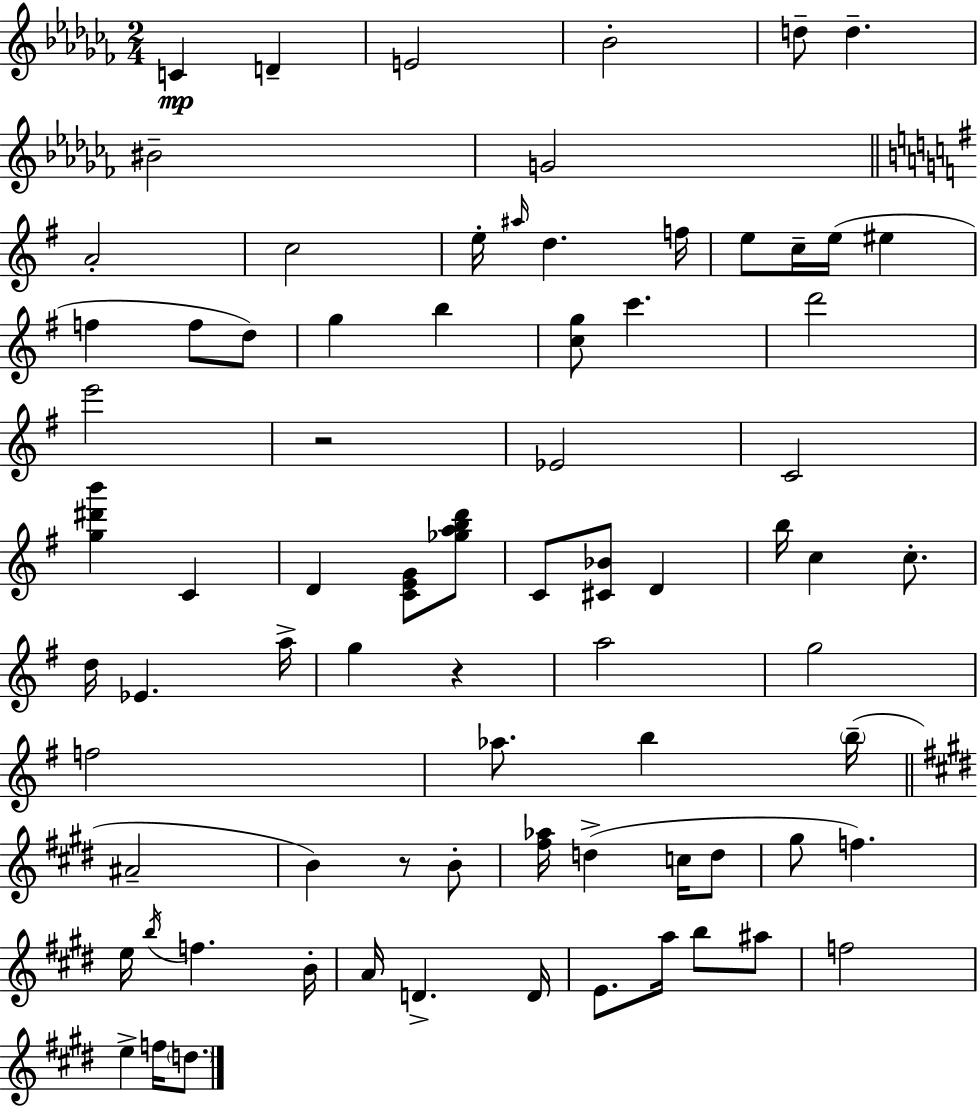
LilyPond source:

{
  \clef treble
  \numericTimeSignature
  \time 2/4
  \key aes \minor
  c'4\mp d'4-- | e'2 | bes'2-. | d''8-- d''4.-- | \break bis'2-- | g'2 | \bar "||" \break \key e \minor a'2-. | c''2 | e''16-. \grace { ais''16 } d''4. f''16 | e''8 c''16-- e''16( eis''4 | \break f''4 f''8 d''8) | g''4 b''4 | <c'' g''>8 c'''4. | d'''2 | \break e'''2 | r2 | ees'2 | c'2 | \break <g'' dis''' b'''>4 c'4 | d'4 <c' e' g'>8 <ges'' a'' b'' d'''>8 | c'8 <cis' bes'>8 d'4 | b''16 c''4 c''8.-. | \break d''16 ees'4. a''16-> | g''4 r4 | a''2 | g''2 | \break f''2 | aes''8. b''4 \parenthesize b''16--( | \bar "||" \break \key e \major ais'2-- | b'4) r8 b'8-. | <fis'' aes''>16 d''4->( c''16 d''8 | gis''8 f''4.) | \break e''16 \acciaccatura { b''16 } f''4. b'16-. | a'16 d'4.-> d'16 | e'8. a''16 b''8 ais''8 | f''2 | \break e''4-> f''16 \parenthesize d''8. | \bar "|."
}